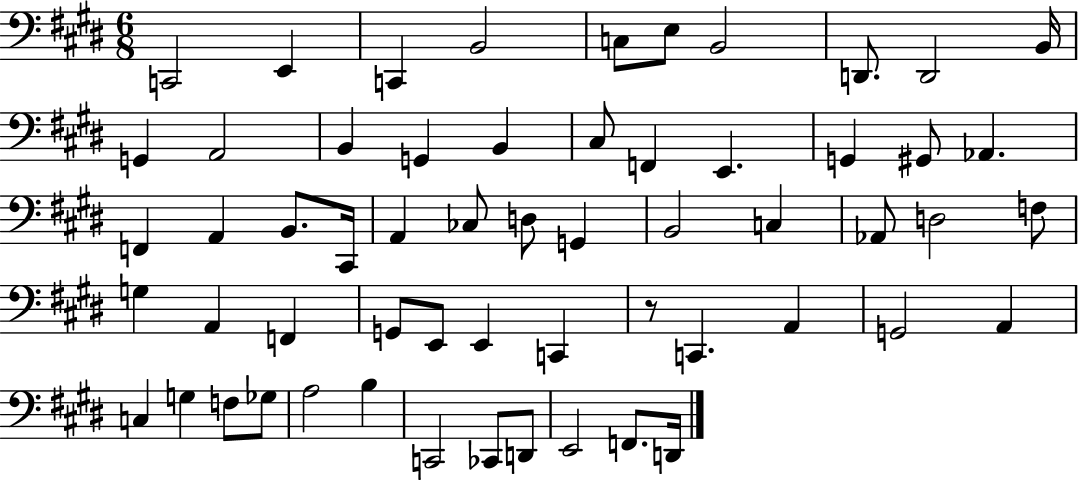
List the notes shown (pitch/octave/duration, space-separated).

C2/h E2/q C2/q B2/h C3/e E3/e B2/h D2/e. D2/h B2/s G2/q A2/h B2/q G2/q B2/q C#3/e F2/q E2/q. G2/q G#2/e Ab2/q. F2/q A2/q B2/e. C#2/s A2/q Cb3/e D3/e G2/q B2/h C3/q Ab2/e D3/h F3/e G3/q A2/q F2/q G2/e E2/e E2/q C2/q R/e C2/q. A2/q G2/h A2/q C3/q G3/q F3/e Gb3/e A3/h B3/q C2/h Cb2/e D2/e E2/h F2/e. D2/s